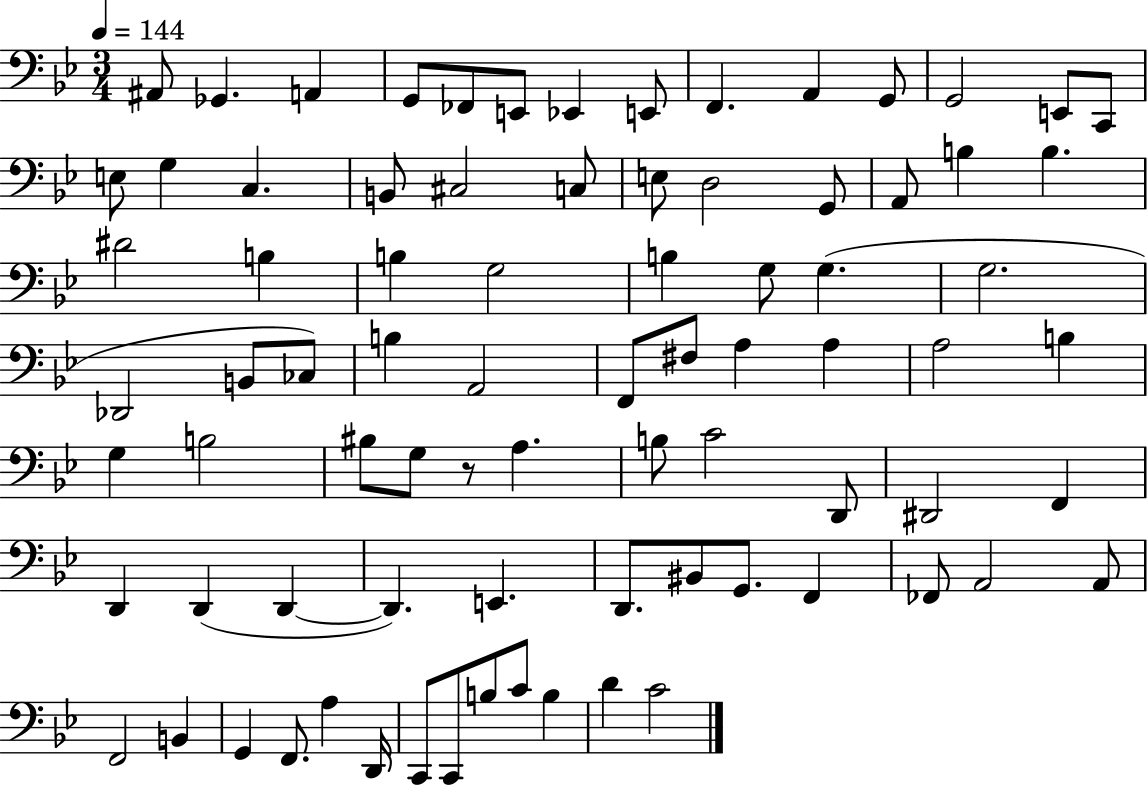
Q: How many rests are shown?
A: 1